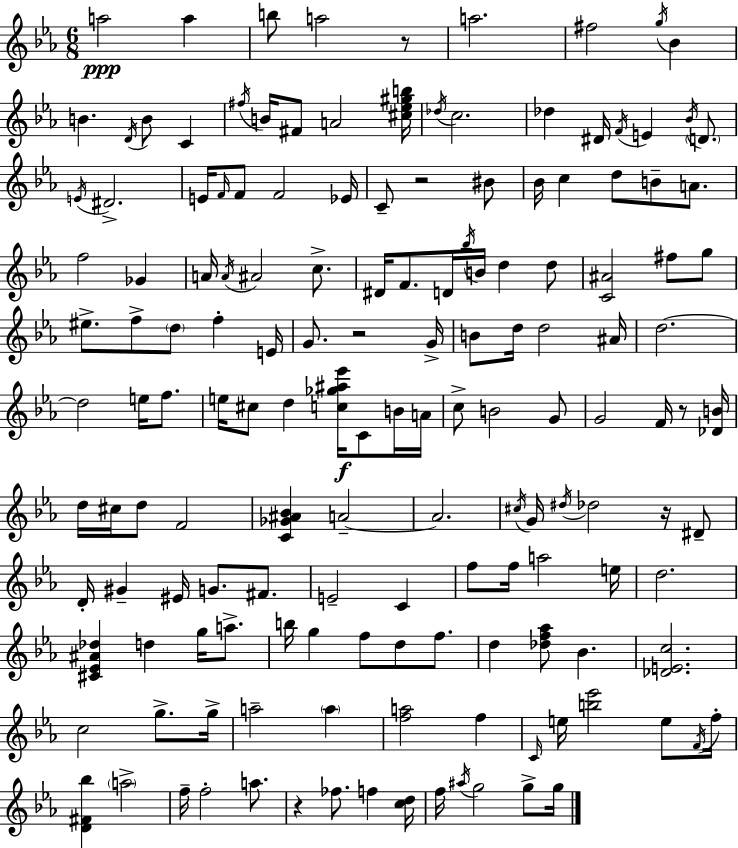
A5/h A5/q B5/e A5/h R/e A5/h. F#5/h {G5/s} Bb4/q B4/q. {D4/s} B4/e C4/q {F#5/s} B4/s F#4/e A4/h [C#5,Eb5,G#5,B5]/s {Db5/s} C5/h. Db5/q D#4/s {F4/s} E4/q {Bb4/s} D4/e. {E4/s} D#4/h. E4/s {F4/s} F4/e F4/h Eb4/s C4/e R/h B#4/e Bb4/s C5/q D5/e B4/e A4/e. F5/h Gb4/q A4/s {A4/s} A#4/h C5/e. D#4/s F4/e. D4/s {Bb5/s} B4/s D5/q D5/e [C4,A#4]/h F#5/e G5/e E#5/e. F5/e D5/e F5/q E4/s G4/e. R/h G4/s B4/e D5/s D5/h A#4/s D5/h. D5/h E5/s F5/e. E5/s C#5/e D5/q [C5,Gb5,A#5,Eb6]/s C4/e B4/s A4/s C5/e B4/h G4/e G4/h F4/s R/e [Db4,B4]/s D5/s C#5/s D5/e F4/h [C4,Gb4,A#4,Bb4]/q A4/h A4/h. {C#5/s} G4/s {D#5/s} Db5/h R/s D#4/e D4/s G#4/q E#4/s G4/e. F#4/e. E4/h C4/q F5/e F5/s A5/h E5/s D5/h. [C#4,Eb4,A#4,Db5]/q D5/q G5/s A5/e. B5/s G5/q F5/e D5/e F5/e. D5/q [Db5,F5,Ab5]/e Bb4/q. [Db4,E4,C5]/h. C5/h G5/e. G5/s A5/h A5/q [F5,A5]/h F5/q {C4/s} E5/s [B5,Eb6]/h E5/e {F4/s} F5/s [D4,F#4,Bb5]/q A5/h F5/s F5/h A5/e. R/q Fb5/e. F5/q [C5,D5]/s F5/s {A#5/s} G5/h G5/e G5/s